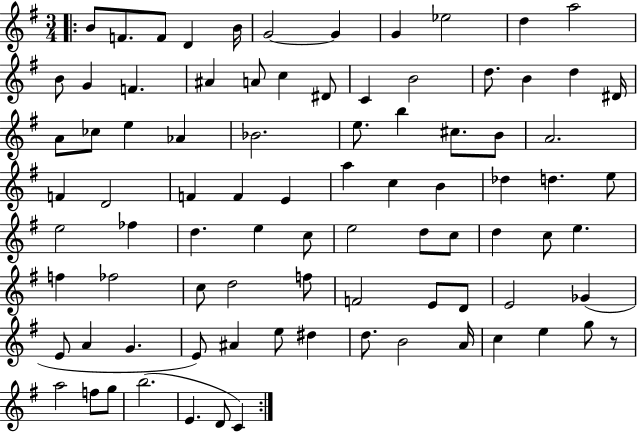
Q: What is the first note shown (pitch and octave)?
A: B4